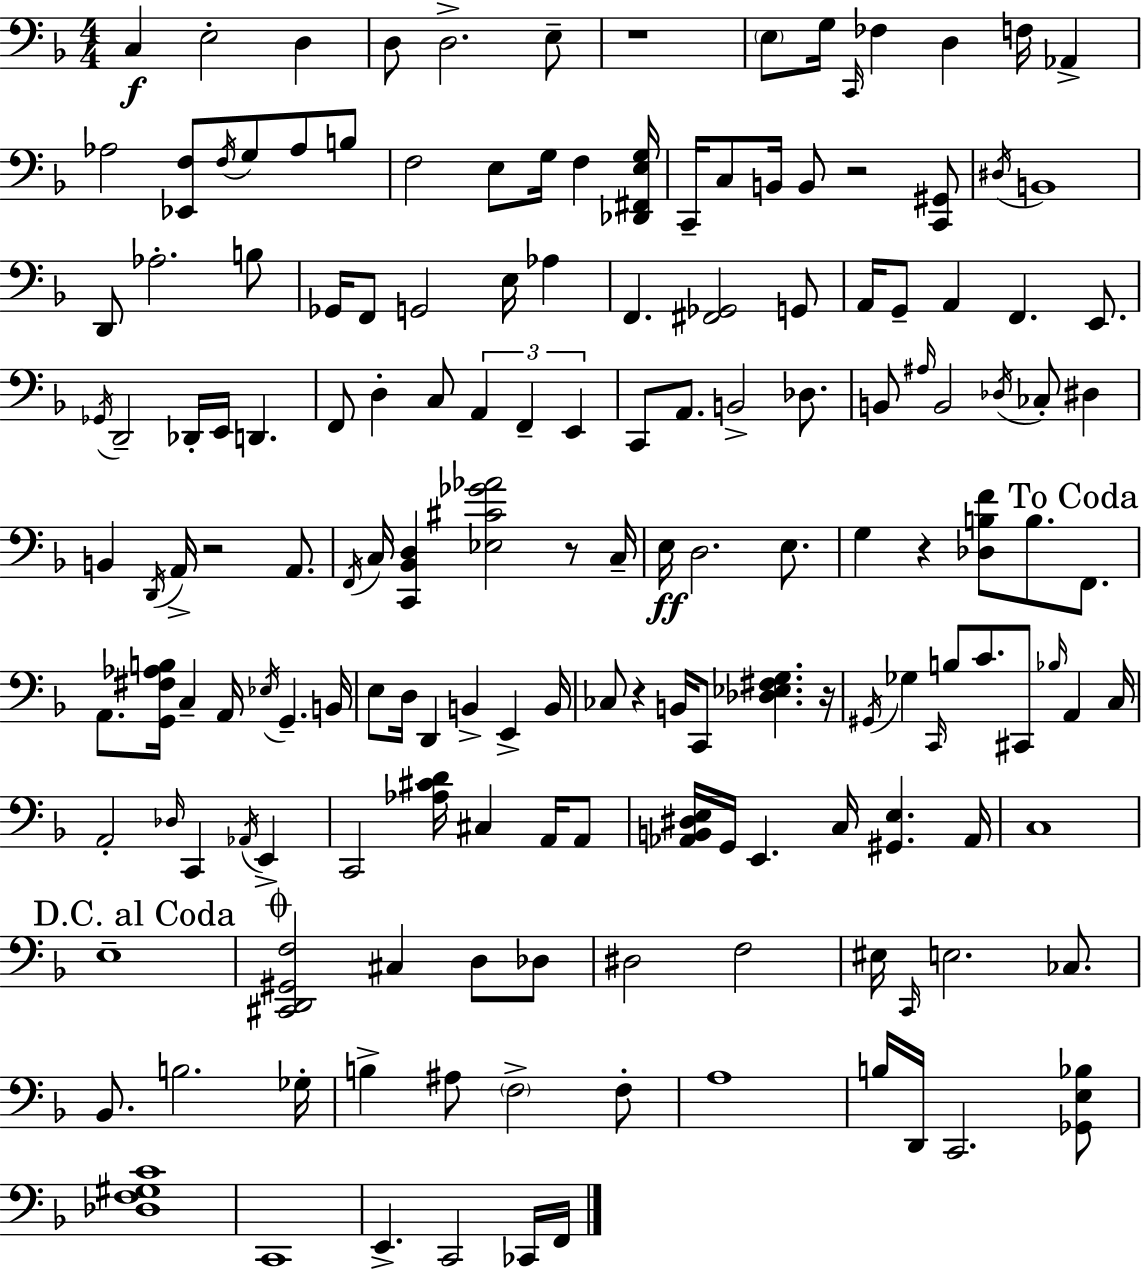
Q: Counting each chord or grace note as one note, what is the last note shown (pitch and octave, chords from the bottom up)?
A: F2